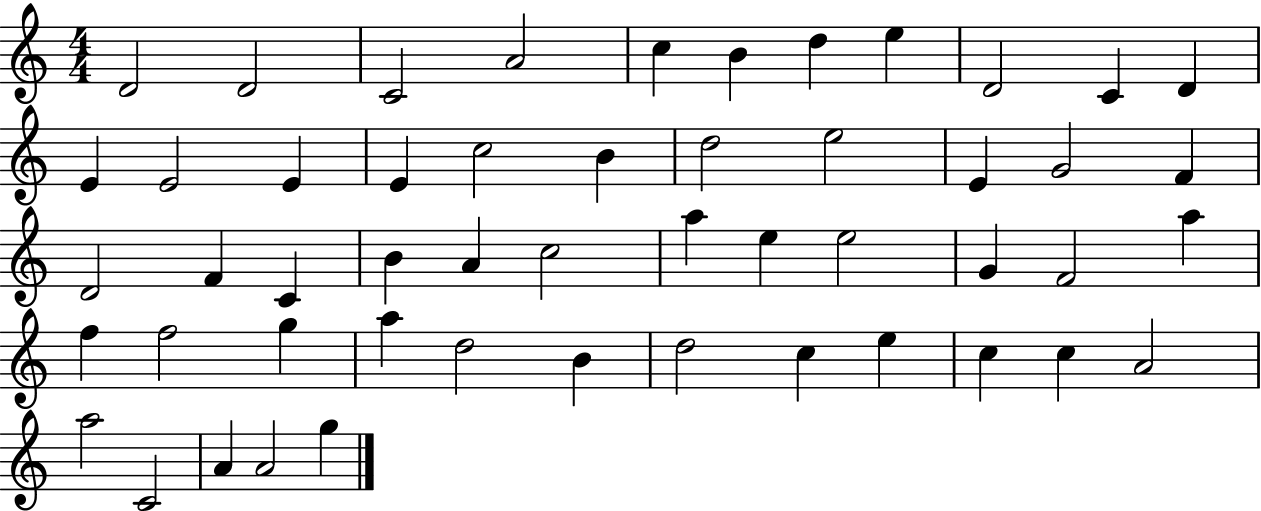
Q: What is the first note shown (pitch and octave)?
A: D4